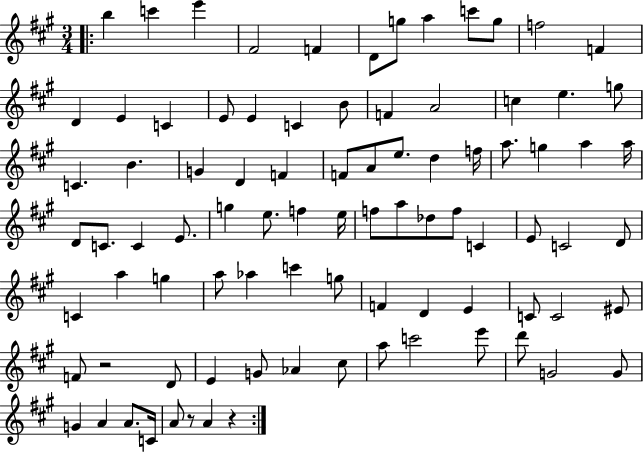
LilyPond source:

{
  \clef treble
  \numericTimeSignature
  \time 3/4
  \key a \major
  \repeat volta 2 { \bar ".|:" b''4 c'''4 e'''4 | fis'2 f'4 | d'8 g''8 a''4 c'''8 g''8 | f''2 f'4 | \break d'4 e'4 c'4 | e'8 e'4 c'4 b'8 | f'4 a'2 | c''4 e''4. g''8 | \break c'4. b'4. | g'4 d'4 f'4 | f'8 a'8 e''8. d''4 f''16 | a''8. g''4 a''4 a''16 | \break d'8 c'8. c'4 e'8. | g''4 e''8. f''4 e''16 | f''8 a''8 des''8 f''8 c'4 | e'8 c'2 d'8 | \break c'4 a''4 g''4 | a''8 aes''4 c'''4 g''8 | f'4 d'4 e'4 | c'8 c'2 eis'8 | \break f'8 r2 d'8 | e'4 g'8 aes'4 cis''8 | a''8 c'''2 e'''8 | d'''8 g'2 g'8 | \break g'4 a'4 a'8. c'16 | a'8 r8 a'4 r4 | }
}